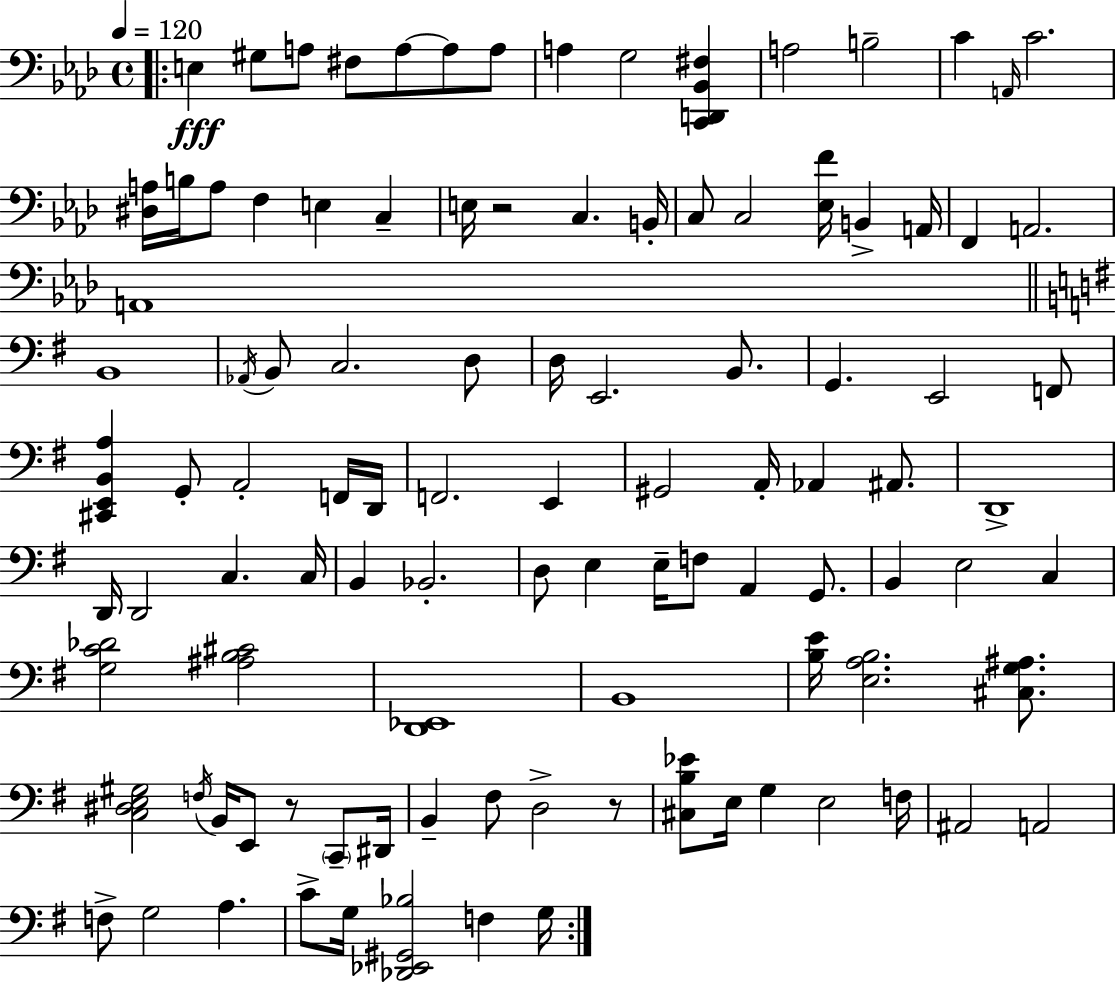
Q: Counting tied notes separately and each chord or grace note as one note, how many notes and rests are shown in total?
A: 104